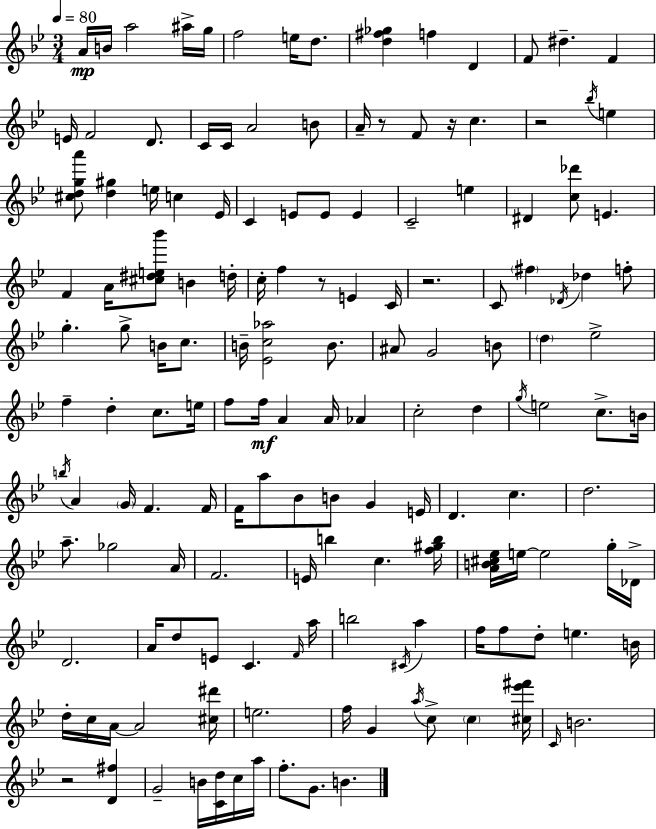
A4/s B4/s A5/h A#5/s G5/s F5/h E5/s D5/e. [D5,F#5,Gb5]/q F5/q D4/q F4/e D#5/q. F4/q E4/s F4/h D4/e. C4/s C4/s A4/h B4/e A4/s R/e F4/e R/s C5/q. R/h {Bb5/s} E5/q [C#5,D5,G5,A6]/e [D5,G#5]/q E5/s C5/q Eb4/s C4/q E4/e E4/e E4/q C4/h E5/q D#4/q [C5,Db6]/e E4/q. F4/q A4/s [C#5,D#5,E5,Bb6]/e B4/q D5/s C5/s F5/q R/e E4/q C4/s R/h. C4/e F#5/q {Db4/s} Db5/q F5/e G5/q. G5/e B4/s C5/e. B4/s [Eb4,C5,Ab5]/h B4/e. A#4/e G4/h B4/e D5/q Eb5/h F5/q D5/q C5/e. E5/s F5/e F5/s A4/q A4/s Ab4/q C5/h D5/q {G5/s} E5/h C5/e. B4/s {B5/s} A4/q G4/s F4/q. F4/s F4/s A5/e Bb4/e B4/e G4/q E4/s D4/q. C5/q. D5/h. A5/e. Gb5/h A4/s F4/h. E4/s B5/q C5/q. [F5,G#5,B5]/s [A4,B4,C#5,Eb5]/s E5/s E5/h G5/s Db4/s D4/h. A4/s D5/e E4/e C4/q. {F4/s} A5/s B5/h {C#4/s} A5/q F5/s F5/e D5/e E5/q. B4/s D5/s C5/s A4/s A4/h [C#5,D#6]/s E5/h. F5/s G4/q {A5/s} C5/e C5/q [C#5,Eb6,F#6]/s {C4/s} B4/h. R/h [D4,F#5]/q G4/h B4/s [C4,D5]/s C5/s A5/s F5/e. G4/e. B4/q.